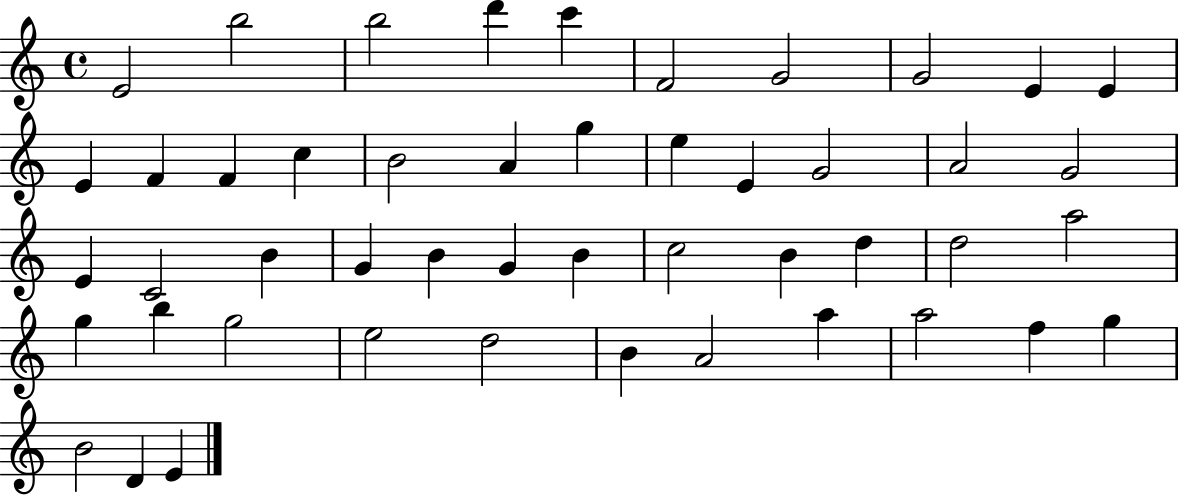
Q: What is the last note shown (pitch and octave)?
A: E4